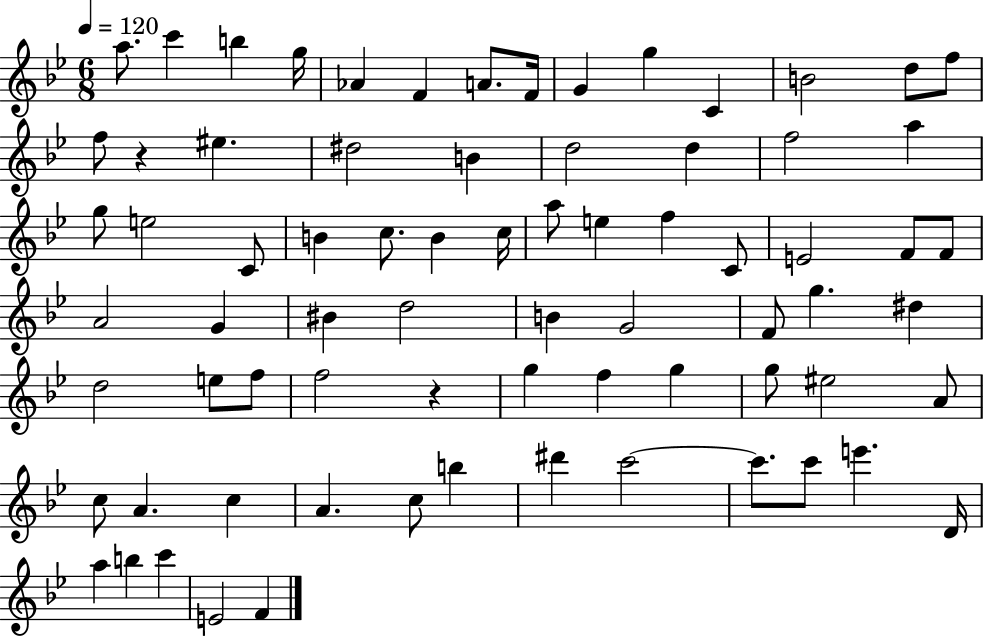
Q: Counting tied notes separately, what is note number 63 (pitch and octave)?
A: C6